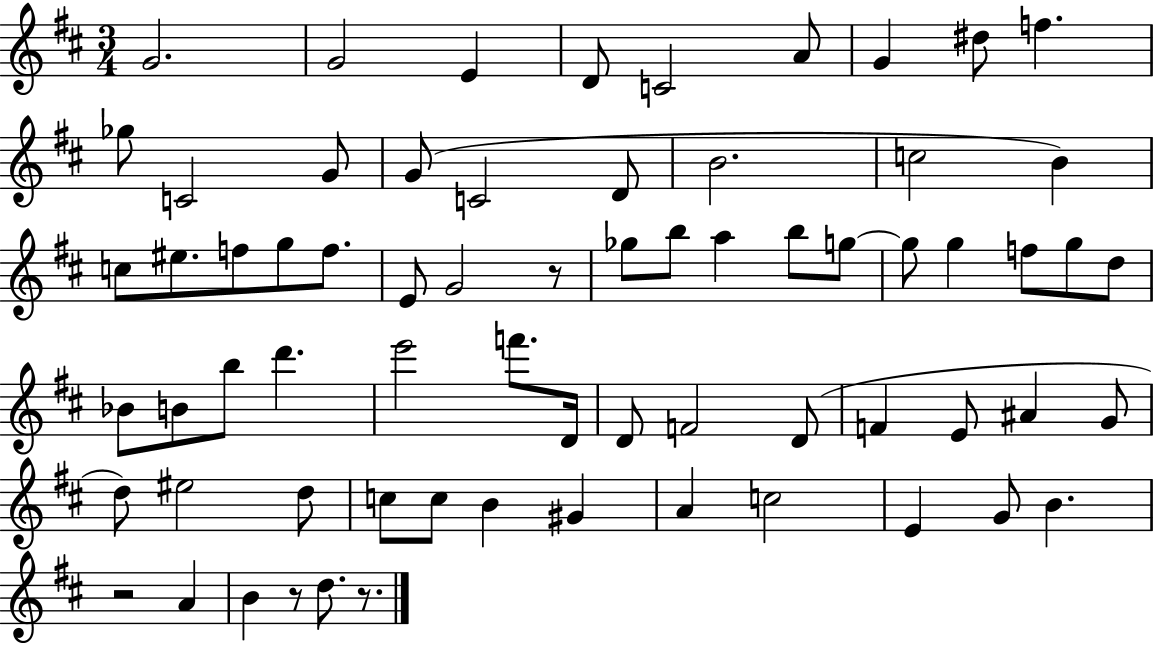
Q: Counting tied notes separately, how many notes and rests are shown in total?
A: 68